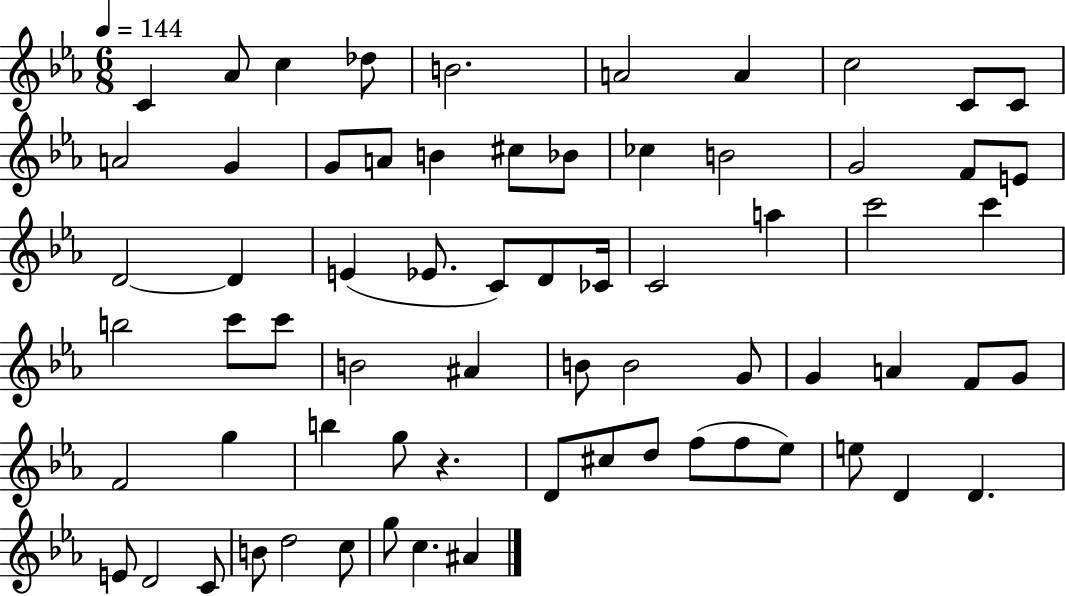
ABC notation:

X:1
T:
M:6/8
L:1/8
Q:1/4=144
K:Eb
C2 A c2 _d | =B6 | =A4 =A2 | c4 C C |
=A4 G2 | G =A =B2 ^c _B | _c2 =B4 | G4 F =E |
D4- D2 | (=E2 _E3/2 C) D _C/2 | C4 =a2 | c'4 c'2 |
=b4 c' c' | =B4 ^A2 | =B =B4 G | G2 =A2 F G |
F4 g2 | =b2 g z3 | D ^c d (f f e) | =e D2 D3 |
=E D4 C | =B d4 c | g c3 ^A2 |]